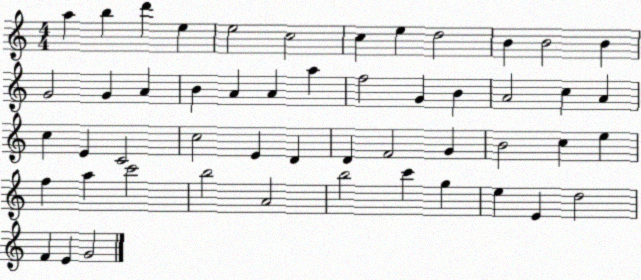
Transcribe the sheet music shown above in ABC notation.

X:1
T:
M:4/4
L:1/8
K:C
a2 b2 d'2 e2 | e4 c4 | c2 e2 d4 | B2 B4 B2 |
G4 G2 A2 | B2 A2 A2 a2 | f4 G2 B2 | A4 c2 A2 |
c2 E2 C4 | c4 E2 D2 | D2 F4 G2 | B4 c2 e2 |
f2 a2 c'4 | b4 A4 | b4 c'2 g2 | e2 E2 d4 |
F2 E2 G4 |]